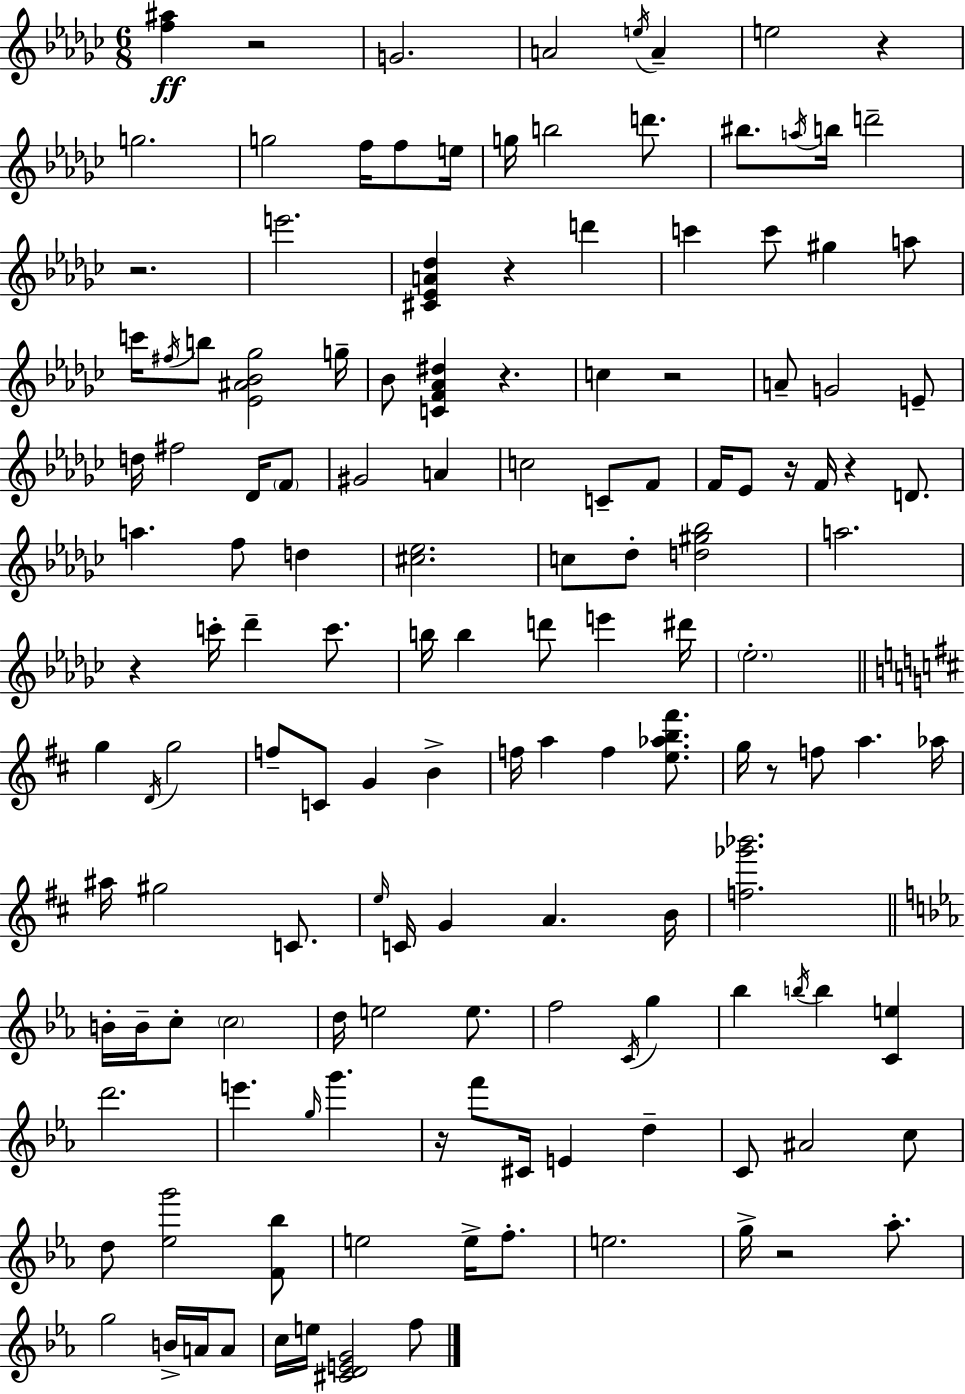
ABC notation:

X:1
T:
M:6/8
L:1/8
K:Ebm
!ff![f^a]2 z4 | =G6 | =A4 {/=e/2} !tenuto!=A2 | =e4 z2 |
=g6 | =g4 f/2 f =e/2 | =g/2 =b4 =d'3/2 | ^b3/2 {/=a/2} =b/2 !tenuto!=d'4 |
z6 | =e'6 | [^CE=Ad]2 z2 =d'2 | =c'2 =c' ^g2 =a |
=c'/2 {/^f/2} =b [E^A_Bg]4 !tenuto!=g/2 | B [=CFA^d]2 z3 | =c2 z4 | !tenuto!=A =G4 !tenuto!=E |
=d/2 ^f4 _D/2 =F | ^G4 =A2 | =c4 !tenuto!=C F | F/2 E z/2 F/2 z2 =D3/2 |
=a3 f =d2 | [^ce]6 | =c .d [=d^gb]4 | =a6 |
z2 .=c'/2 !tenuto!d'2 =c'3/2 | =b/2 =b2 =d' =e'2 ^d'/2 | .e6 ||
K:D
g2 {/D/2} g4 | !tenuto!=f =C G2 !accent!B2 | =f/2 a2 =f2 [e_ab^f']3/2 | g/2 z =f a3 _a/2 |
^a/2 ^g4 =C3/2 | {e/2} =C/2 G2 A3 B/2 | [=f_g'_b']6 ||
K:Eb
.=B/2 !tenuto!=B/2 .c c4 | d/2 =e4 =e3/2 | f4 {/C/2} g2 | b2 {/=b/2} =b2 [C=e]2 |
d'6 | =e'3 {g/2} g'3 | z/2 f' ^C/2 =E2 !tenuto!d2 | C ^A4 c |
d [eg']4 [Fb] | =e4 !accent!=e/2 .f3/2 | =e6 | !accent!g/2 z4 .a3/2 |
g4 !accent!=B/2 =A/2 =A | c/2 =e/2 [^CD=EG]4 f |]